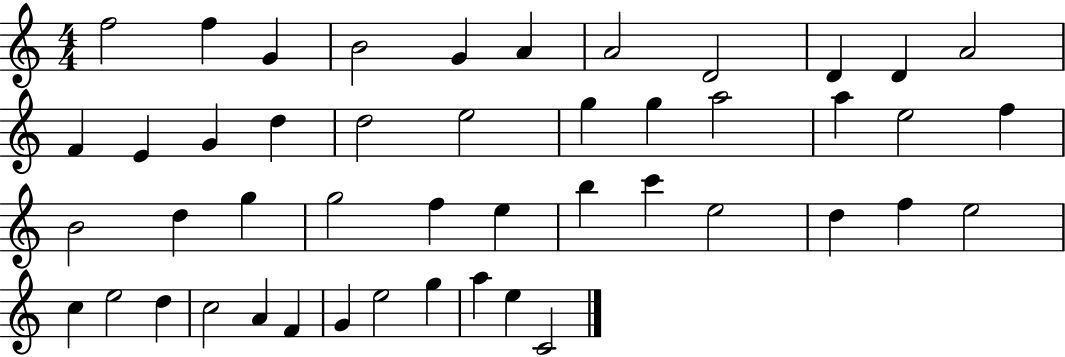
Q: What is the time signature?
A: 4/4